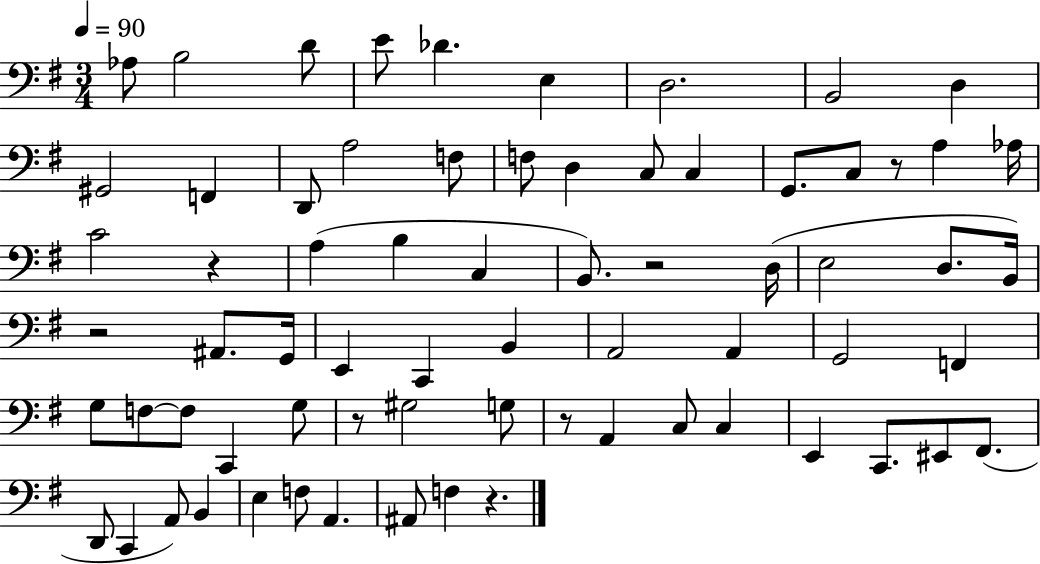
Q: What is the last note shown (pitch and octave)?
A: F3